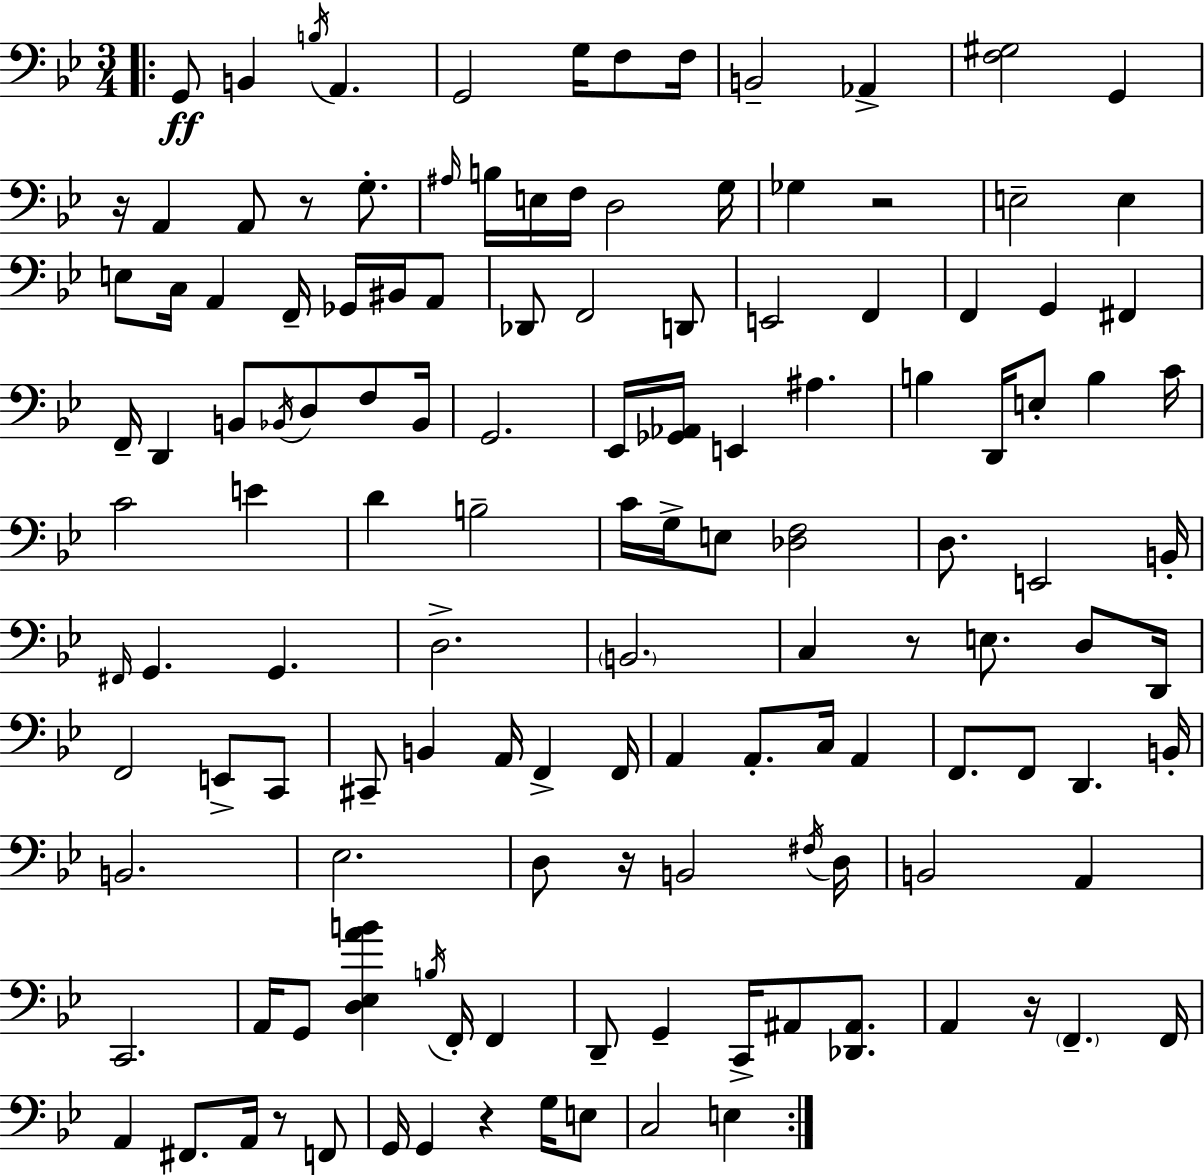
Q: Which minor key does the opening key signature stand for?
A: G minor